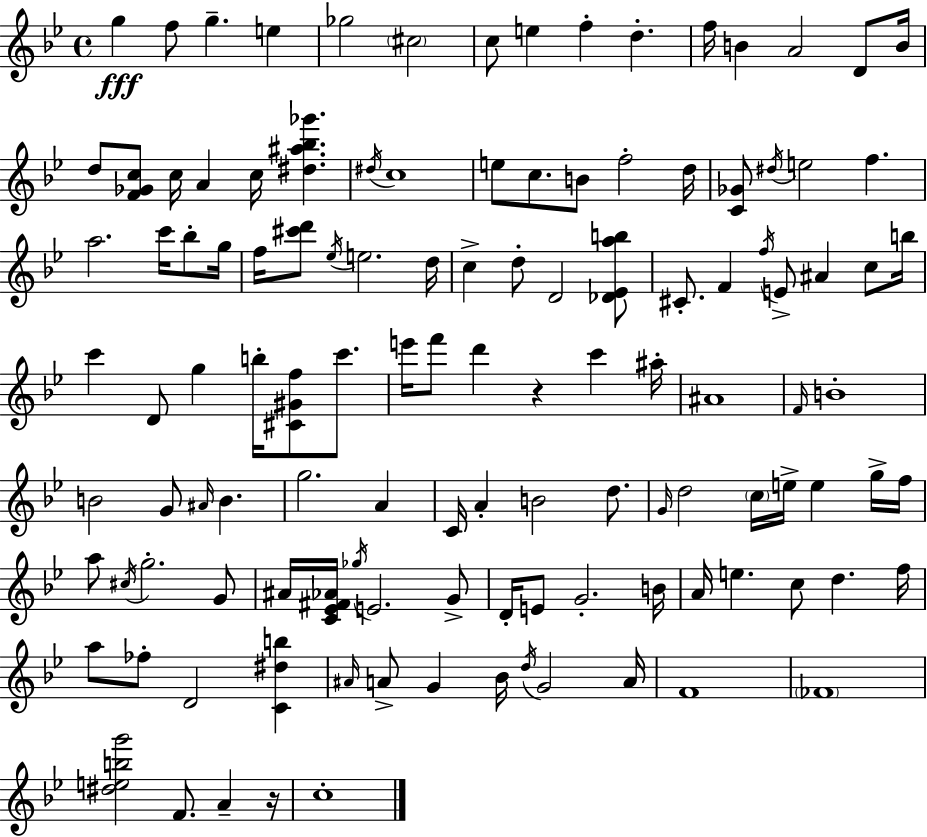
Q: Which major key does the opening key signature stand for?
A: Bb major